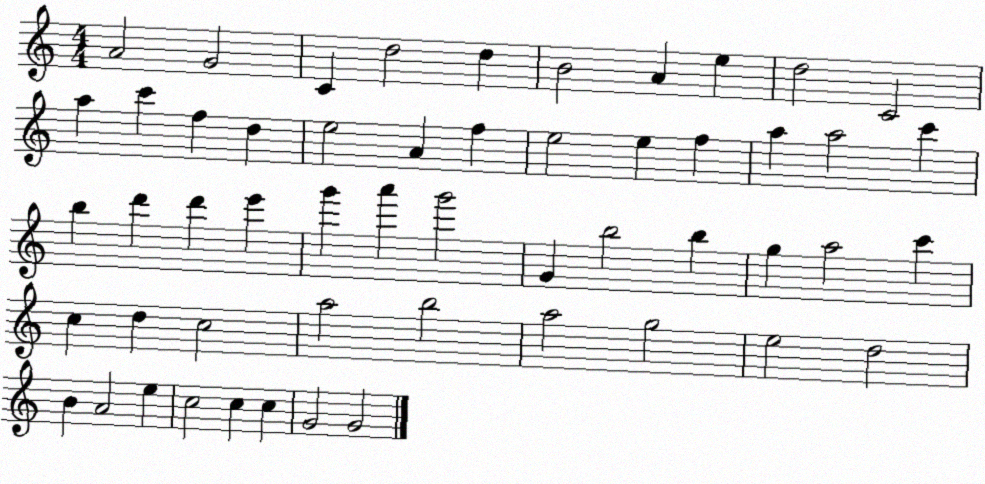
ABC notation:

X:1
T:
M:4/4
L:1/8
K:C
A4 G4 | C2 d4 d2 | B4 A2 e2 | d4 C4 |
a2 c'2 f2 d2 | e4 A2 f2 | e4 e2 f2 | a2 a4 c'2 |
b2 d'2 d'2 e'2 | g'2 a'2 g'4 | G2 b4 b2 | g2 a4 c'2 |
c2 d2 c4 | a4 b4 | a4 g4 | e4 d4 |
B2 A4 e2 | c4 c2 c2 | G4 G4 |]